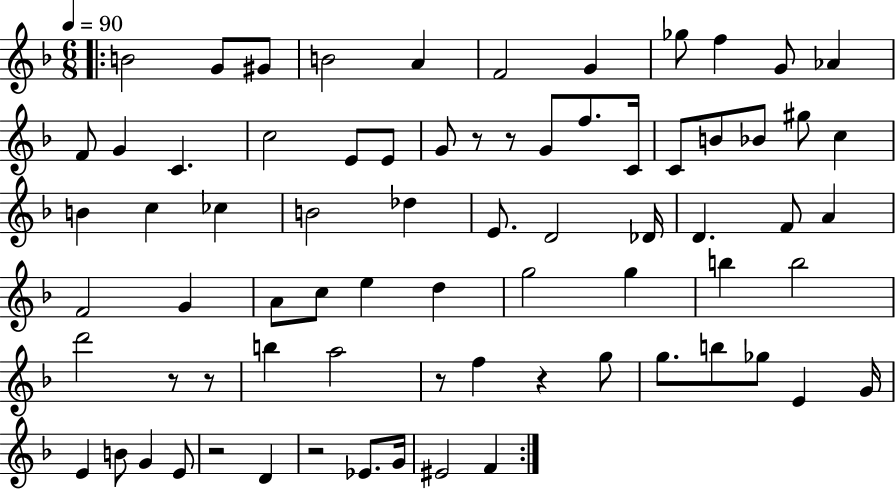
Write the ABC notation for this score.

X:1
T:
M:6/8
L:1/8
Q:1/4=90
K:F
|: =B4 G ^G | =B4 A2 | F4 G2 | _g f2 =G _A2 |
F G2 C3 | c4 E E | G z z G f3/2 C/2 | C =B _B ^g c2 |
=B2 c2 _c2 | =B4 _d2 | E3/2 D4 _D/2 | D3 F A2 |
F4 G2 | A c e2 d2 | g4 g2 | =b2 =b4 |
d'4 z z | =b2 a4 | z f2 z2 g | g3/2 =b _g E2 =G/2 |
E2 =B G2 E | z4 D2 | z4 _E3/2 G/2 | ^E4 F2 :|